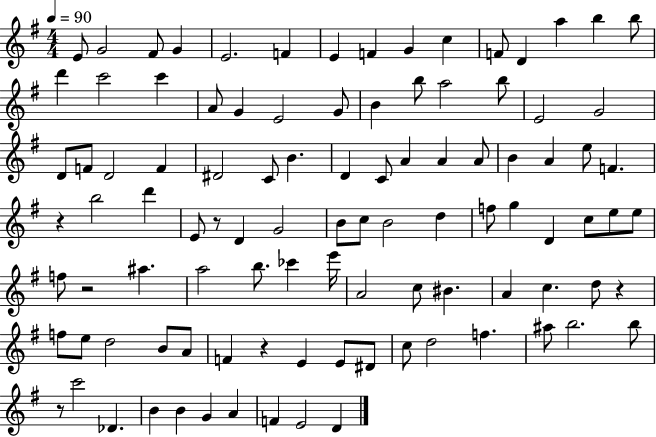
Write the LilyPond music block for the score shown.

{
  \clef treble
  \numericTimeSignature
  \time 4/4
  \key g \major
  \tempo 4 = 90
  e'8 g'2 fis'8 g'4 | e'2. f'4 | e'4 f'4 g'4 c''4 | f'8 d'4 a''4 b''4 b''8 | \break d'''4 c'''2 c'''4 | a'8 g'4 e'2 g'8 | b'4 b''8 a''2 b''8 | e'2 g'2 | \break d'8 f'8 d'2 f'4 | dis'2 c'8 b'4. | d'4 c'8 a'4 a'4 a'8 | b'4 a'4 e''8 f'4. | \break r4 b''2 d'''4 | e'8 r8 d'4 g'2 | b'8 c''8 b'2 d''4 | f''8 g''4 d'4 c''8 e''8 e''8 | \break f''8 r2 ais''4. | a''2 b''8. ces'''4 e'''16 | a'2 c''8 bis'4. | a'4 c''4. d''8 r4 | \break f''8 e''8 d''2 b'8 a'8 | f'4 r4 e'4 e'8 dis'8 | c''8 d''2 f''4. | ais''8 b''2. b''8 | \break r8 c'''2 des'4. | b'4 b'4 g'4 a'4 | f'4 e'2 d'4 | \bar "|."
}